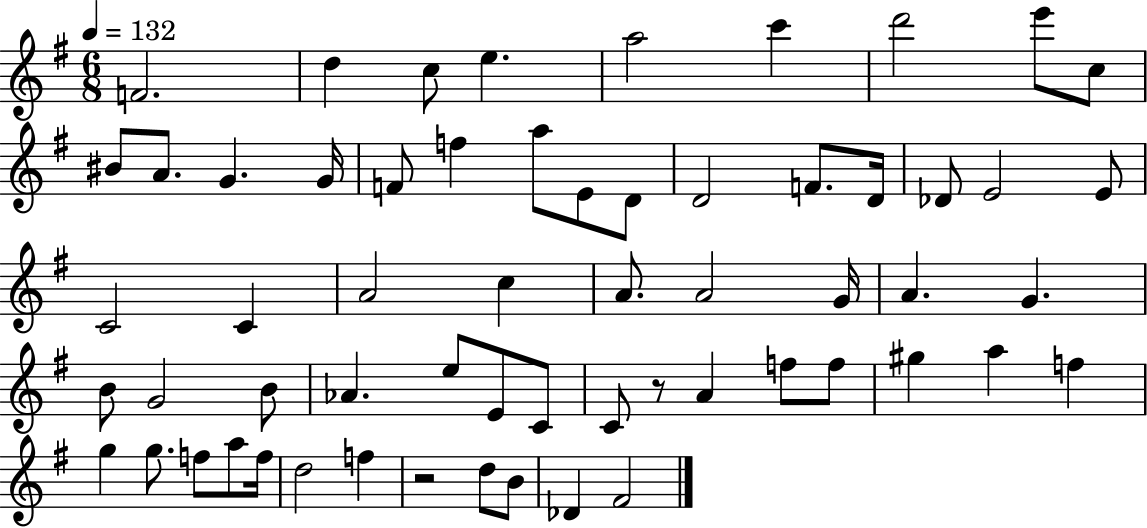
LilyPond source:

{
  \clef treble
  \numericTimeSignature
  \time 6/8
  \key g \major
  \tempo 4 = 132
  f'2. | d''4 c''8 e''4. | a''2 c'''4 | d'''2 e'''8 c''8 | \break bis'8 a'8. g'4. g'16 | f'8 f''4 a''8 e'8 d'8 | d'2 f'8. d'16 | des'8 e'2 e'8 | \break c'2 c'4 | a'2 c''4 | a'8. a'2 g'16 | a'4. g'4. | \break b'8 g'2 b'8 | aes'4. e''8 e'8 c'8 | c'8 r8 a'4 f''8 f''8 | gis''4 a''4 f''4 | \break g''4 g''8. f''8 a''8 f''16 | d''2 f''4 | r2 d''8 b'8 | des'4 fis'2 | \break \bar "|."
}